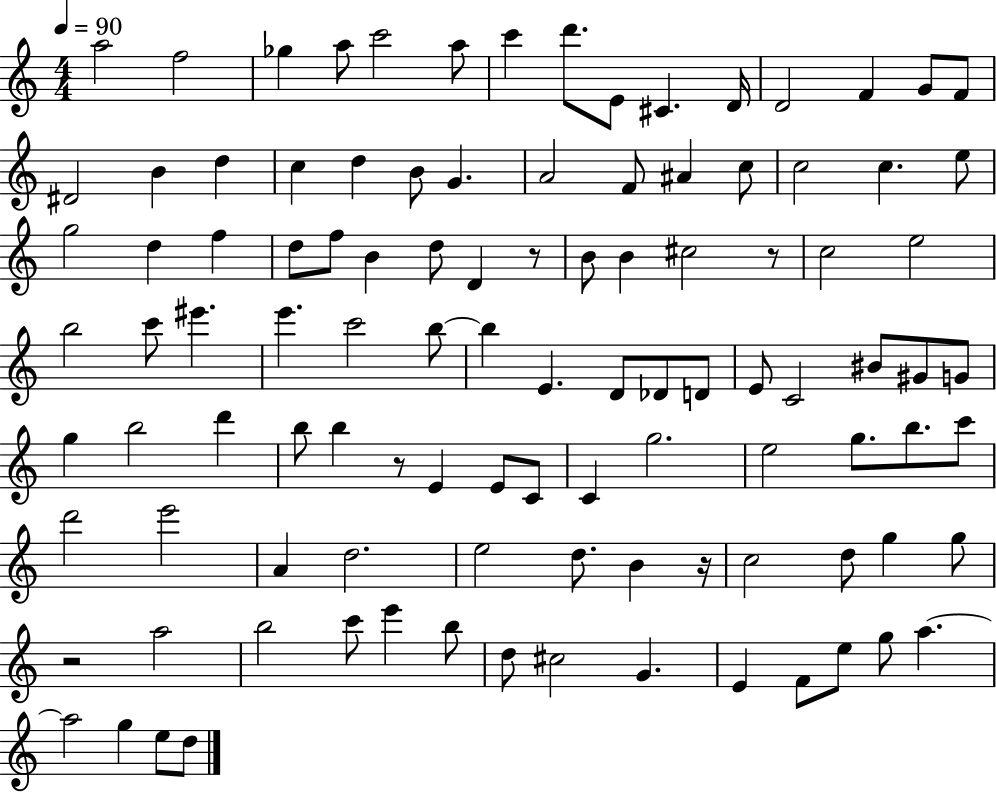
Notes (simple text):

A5/h F5/h Gb5/q A5/e C6/h A5/e C6/q D6/e. E4/e C#4/q. D4/s D4/h F4/q G4/e F4/e D#4/h B4/q D5/q C5/q D5/q B4/e G4/q. A4/h F4/e A#4/q C5/e C5/h C5/q. E5/e G5/h D5/q F5/q D5/e F5/e B4/q D5/e D4/q R/e B4/e B4/q C#5/h R/e C5/h E5/h B5/h C6/e E#6/q. E6/q. C6/h B5/e B5/q E4/q. D4/e Db4/e D4/e E4/e C4/h B#4/e G#4/e G4/e G5/q B5/h D6/q B5/e B5/q R/e E4/q E4/e C4/e C4/q G5/h. E5/h G5/e. B5/e. C6/e D6/h E6/h A4/q D5/h. E5/h D5/e. B4/q R/s C5/h D5/e G5/q G5/e R/h A5/h B5/h C6/e E6/q B5/e D5/e C#5/h G4/q. E4/q F4/e E5/e G5/e A5/q. A5/h G5/q E5/e D5/e